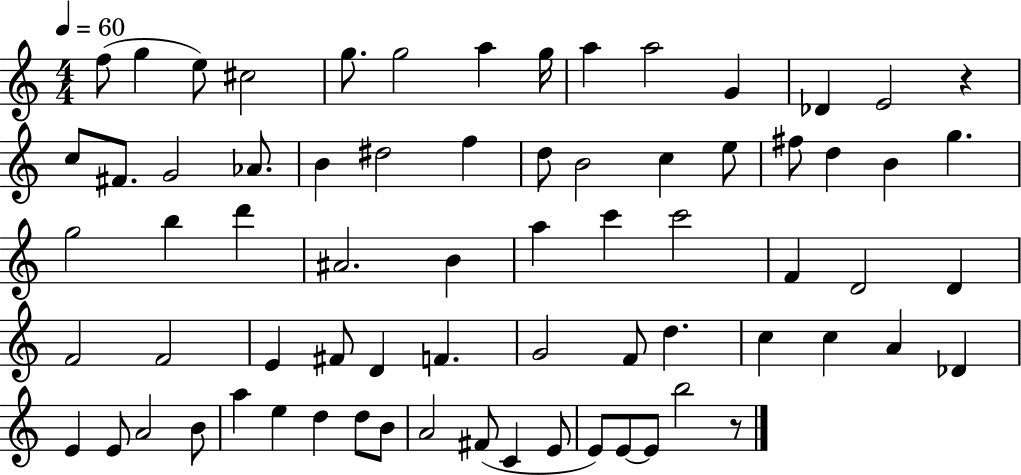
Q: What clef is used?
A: treble